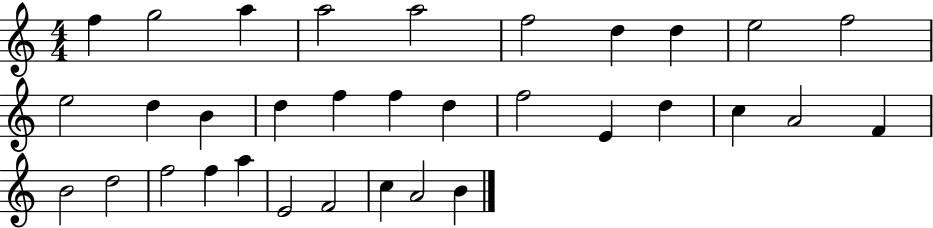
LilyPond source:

{
  \clef treble
  \numericTimeSignature
  \time 4/4
  \key c \major
  f''4 g''2 a''4 | a''2 a''2 | f''2 d''4 d''4 | e''2 f''2 | \break e''2 d''4 b'4 | d''4 f''4 f''4 d''4 | f''2 e'4 d''4 | c''4 a'2 f'4 | \break b'2 d''2 | f''2 f''4 a''4 | e'2 f'2 | c''4 a'2 b'4 | \break \bar "|."
}